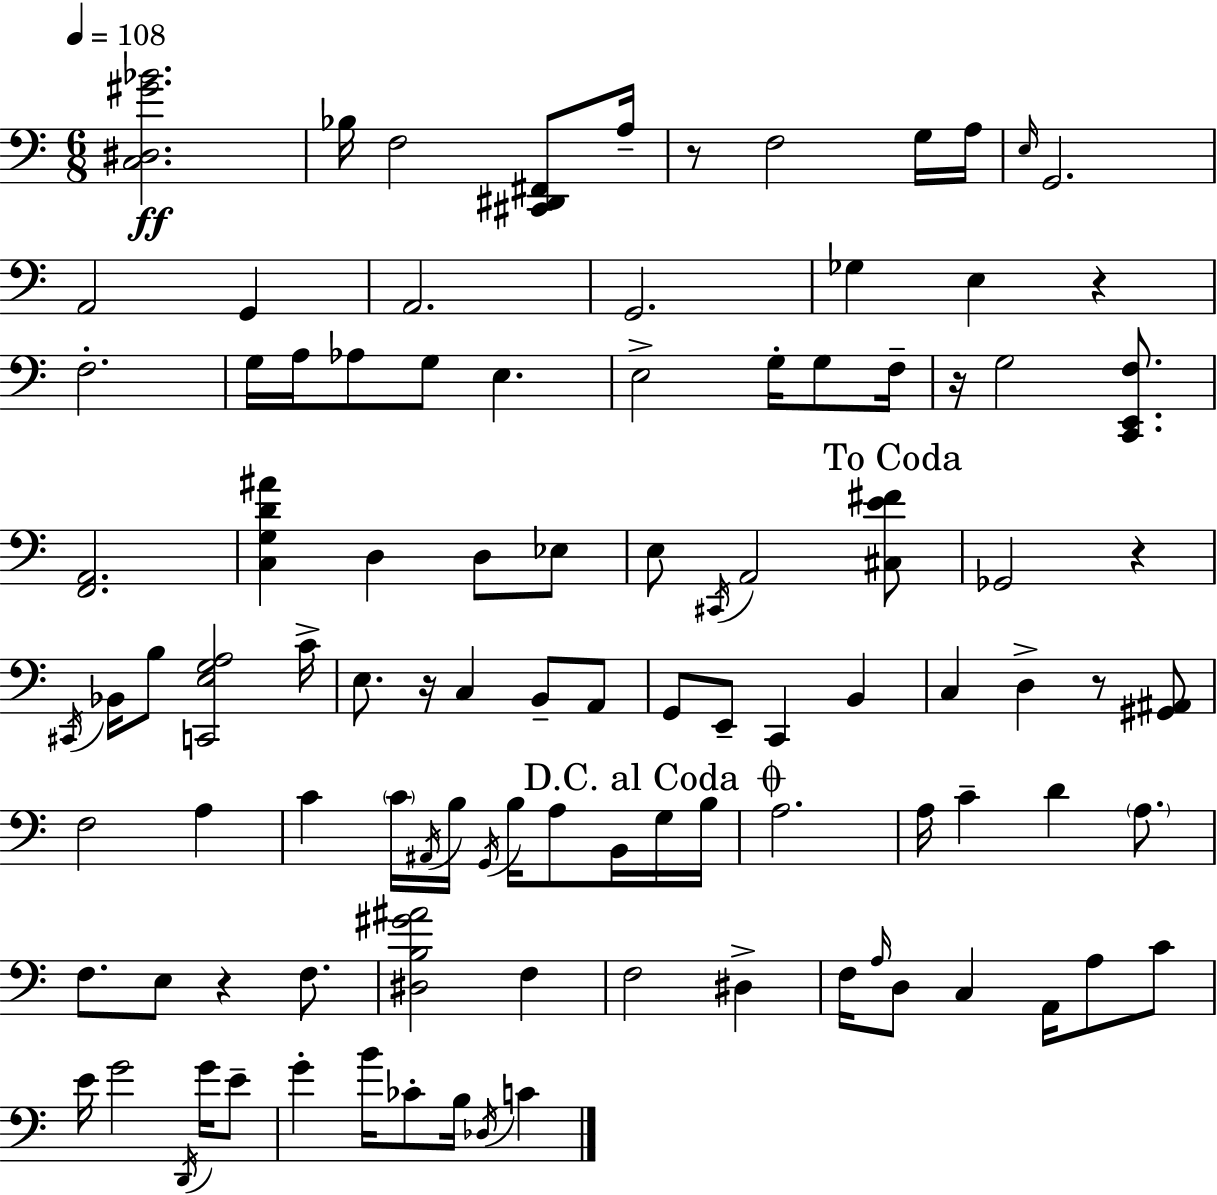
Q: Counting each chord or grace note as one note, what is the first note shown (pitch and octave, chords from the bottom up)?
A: [C3,D#3,G#4,Bb4]